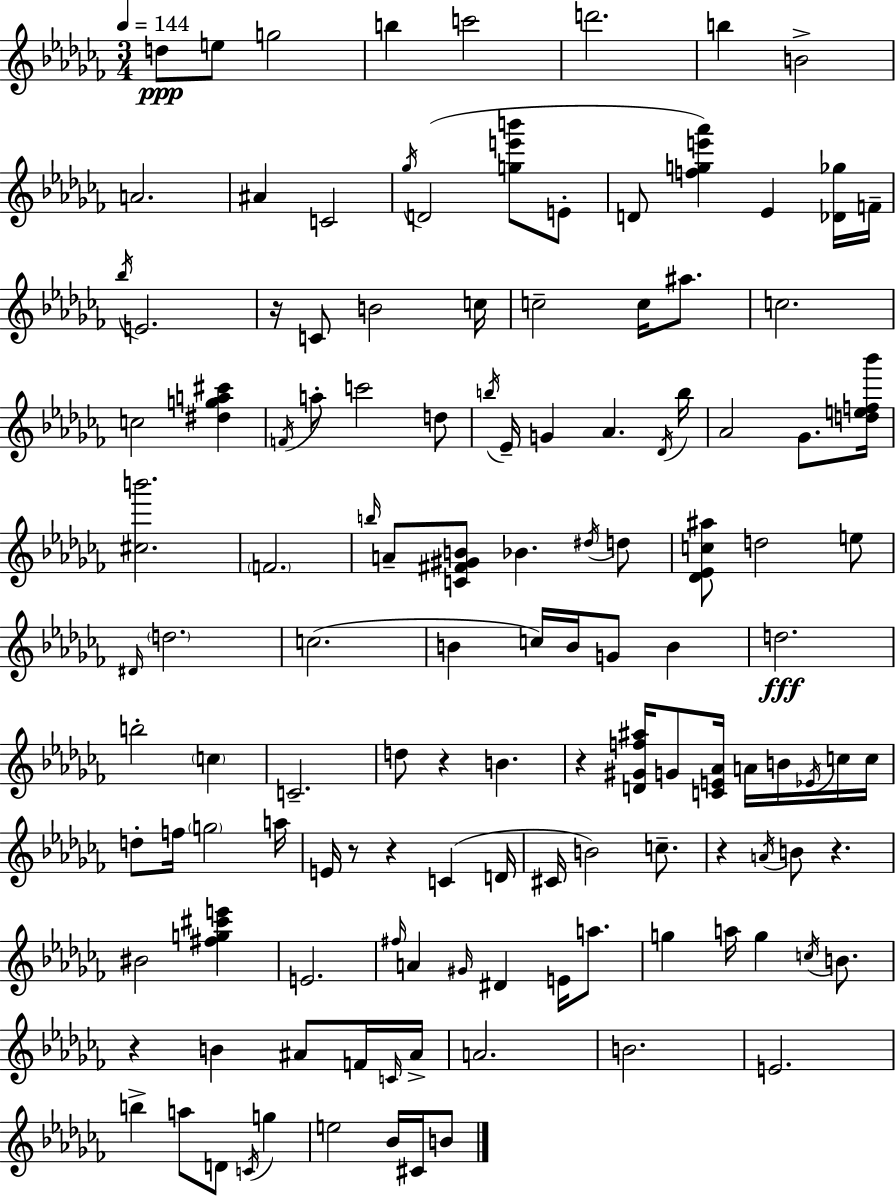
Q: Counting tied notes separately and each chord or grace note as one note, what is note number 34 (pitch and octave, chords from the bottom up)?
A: C6